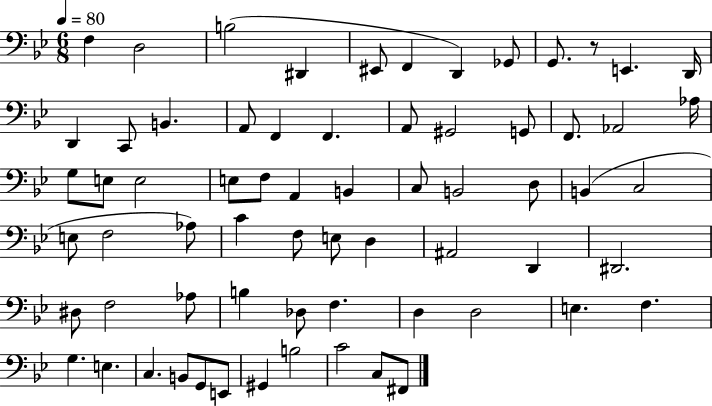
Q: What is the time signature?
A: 6/8